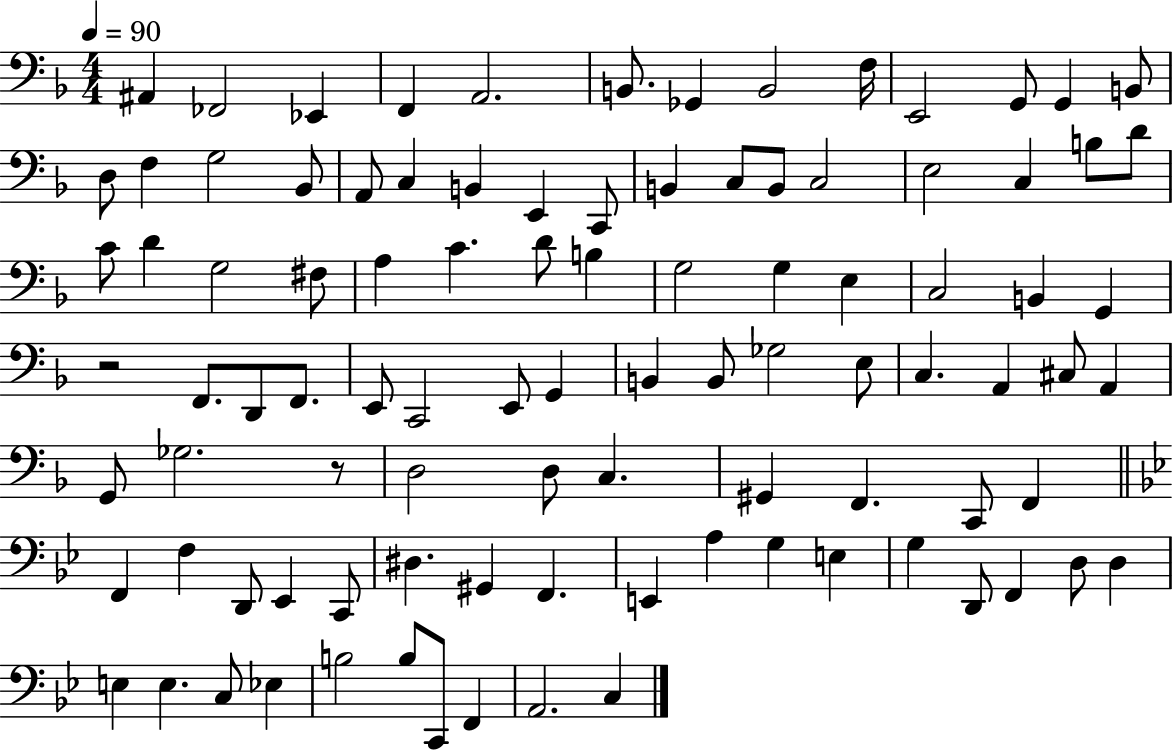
{
  \clef bass
  \numericTimeSignature
  \time 4/4
  \key f \major
  \tempo 4 = 90
  ais,4 fes,2 ees,4 | f,4 a,2. | b,8. ges,4 b,2 f16 | e,2 g,8 g,4 b,8 | \break d8 f4 g2 bes,8 | a,8 c4 b,4 e,4 c,8 | b,4 c8 b,8 c2 | e2 c4 b8 d'8 | \break c'8 d'4 g2 fis8 | a4 c'4. d'8 b4 | g2 g4 e4 | c2 b,4 g,4 | \break r2 f,8. d,8 f,8. | e,8 c,2 e,8 g,4 | b,4 b,8 ges2 e8 | c4. a,4 cis8 a,4 | \break g,8 ges2. r8 | d2 d8 c4. | gis,4 f,4. c,8 f,4 | \bar "||" \break \key bes \major f,4 f4 d,8 ees,4 c,8 | dis4. gis,4 f,4. | e,4 a4 g4 e4 | g4 d,8 f,4 d8 d4 | \break e4 e4. c8 ees4 | b2 b8 c,8 f,4 | a,2. c4 | \bar "|."
}